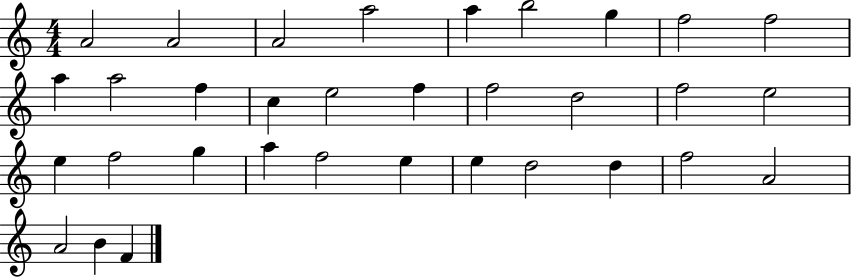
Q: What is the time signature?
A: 4/4